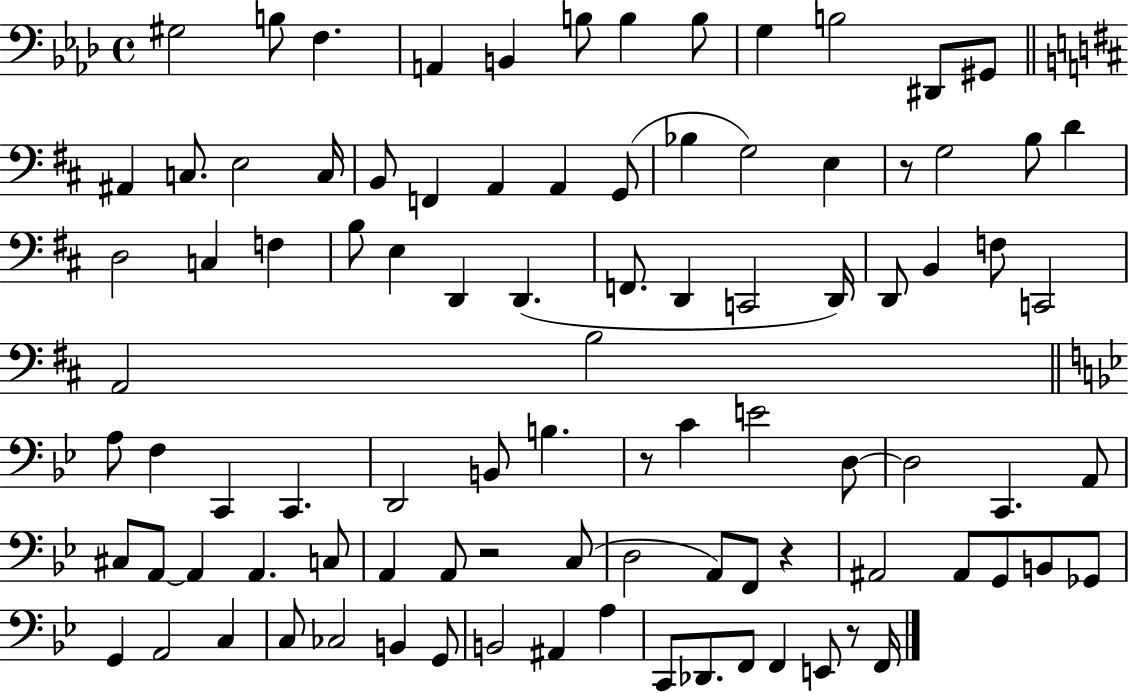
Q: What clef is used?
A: bass